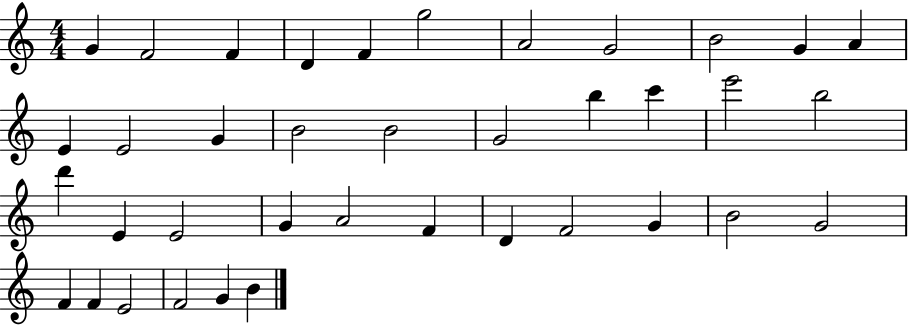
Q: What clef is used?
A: treble